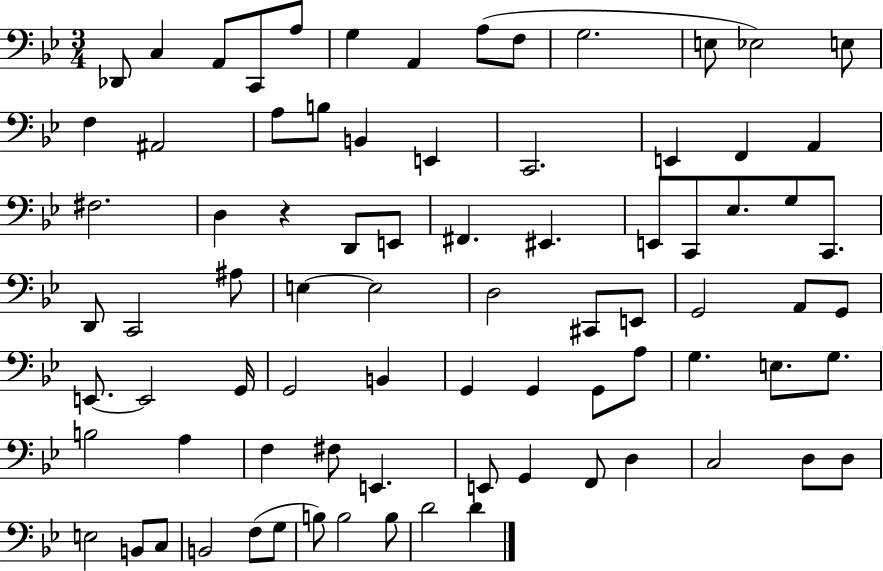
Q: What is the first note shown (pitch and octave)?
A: Db2